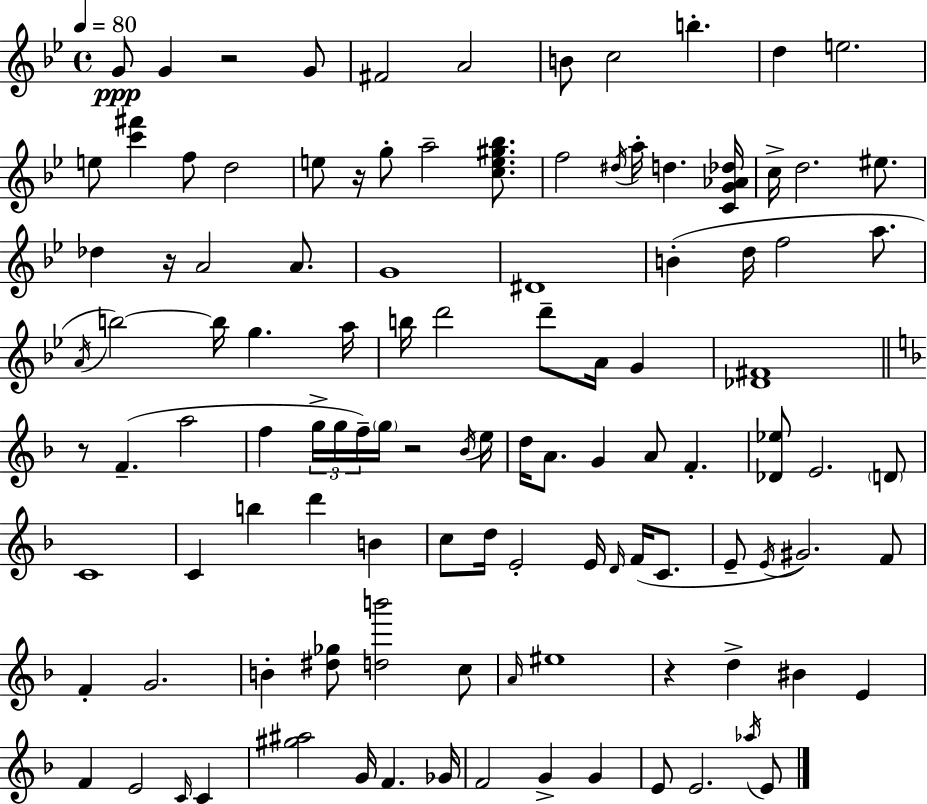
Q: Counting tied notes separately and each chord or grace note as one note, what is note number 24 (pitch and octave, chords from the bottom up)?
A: C5